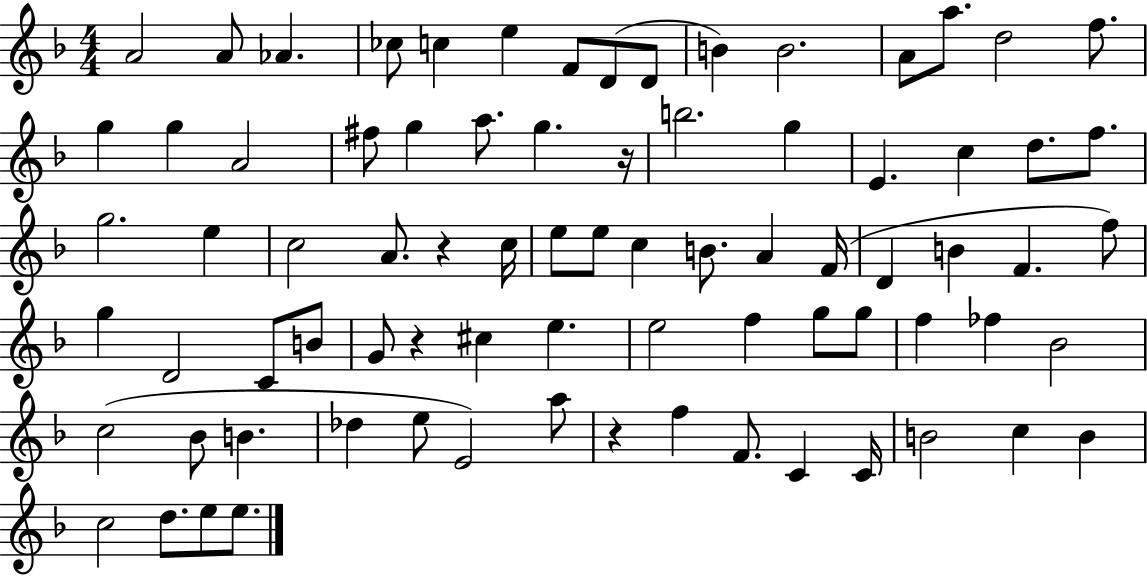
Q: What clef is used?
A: treble